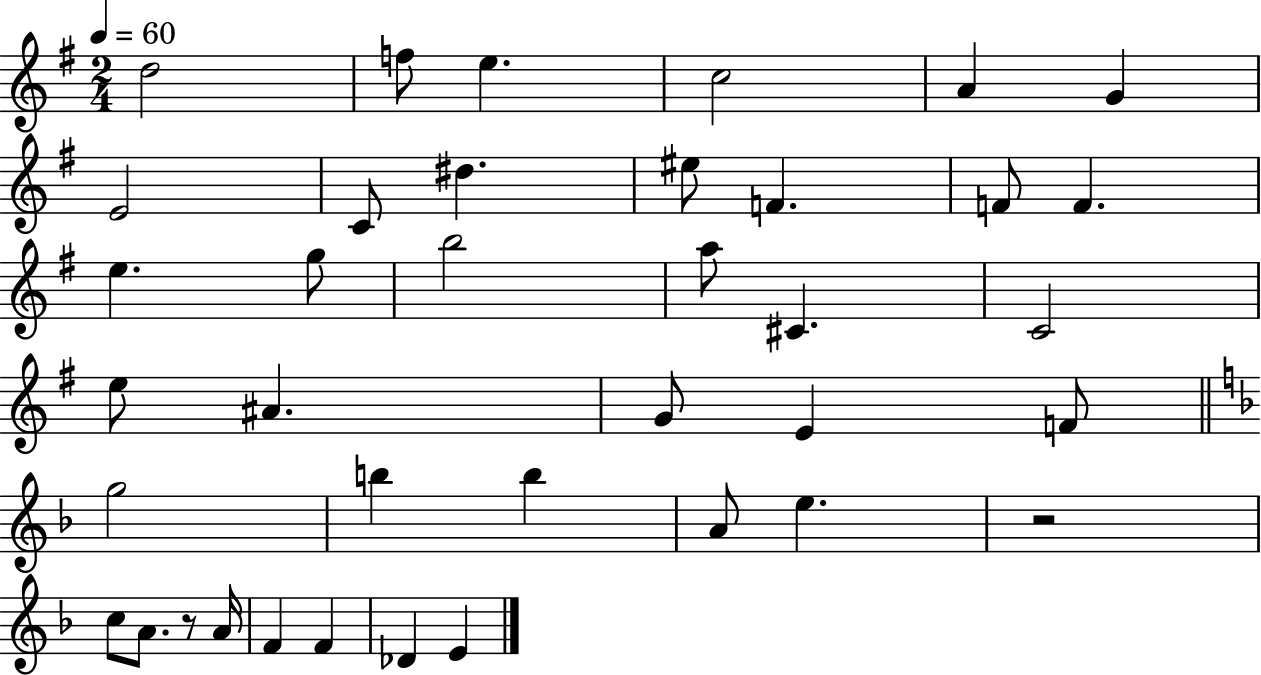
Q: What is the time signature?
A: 2/4